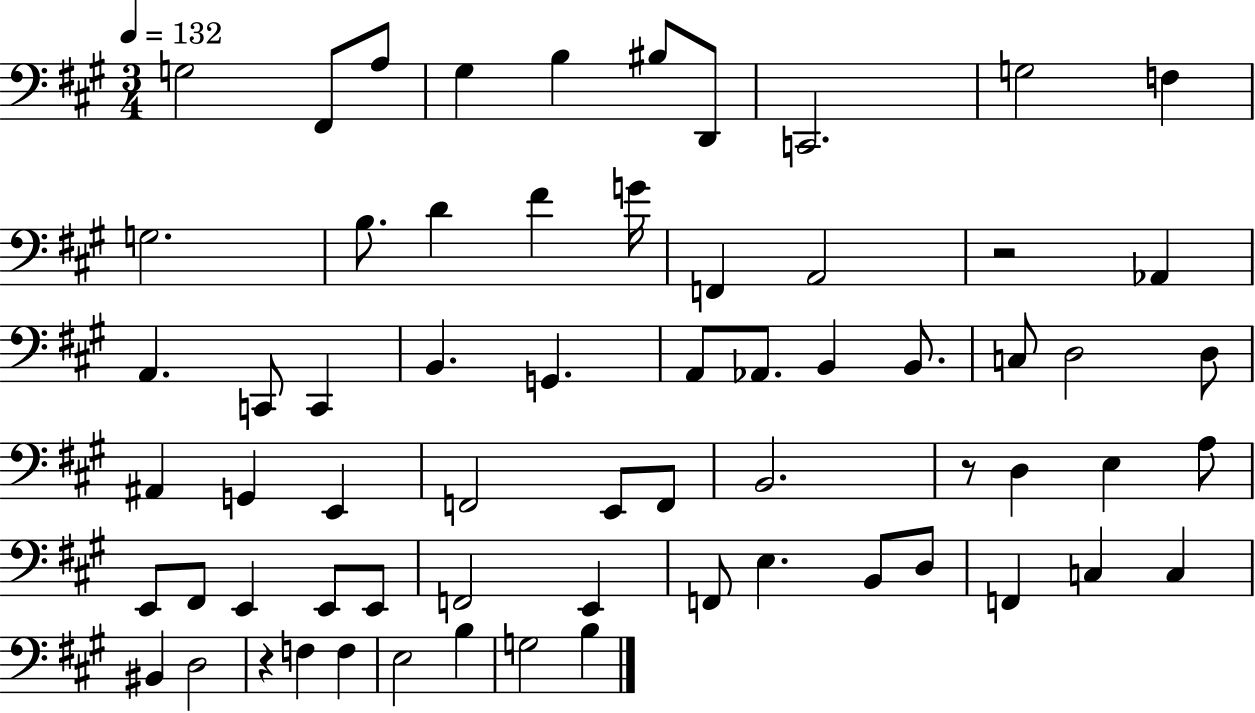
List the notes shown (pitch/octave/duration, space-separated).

G3/h F#2/e A3/e G#3/q B3/q B#3/e D2/e C2/h. G3/h F3/q G3/h. B3/e. D4/q F#4/q G4/s F2/q A2/h R/h Ab2/q A2/q. C2/e C2/q B2/q. G2/q. A2/e Ab2/e. B2/q B2/e. C3/e D3/h D3/e A#2/q G2/q E2/q F2/h E2/e F2/e B2/h. R/e D3/q E3/q A3/e E2/e F#2/e E2/q E2/e E2/e F2/h E2/q F2/e E3/q. B2/e D3/e F2/q C3/q C3/q B#2/q D3/h R/q F3/q F3/q E3/h B3/q G3/h B3/q